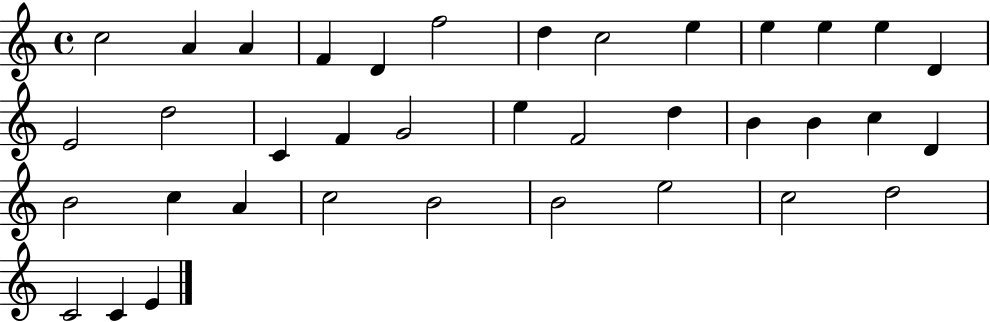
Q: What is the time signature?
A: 4/4